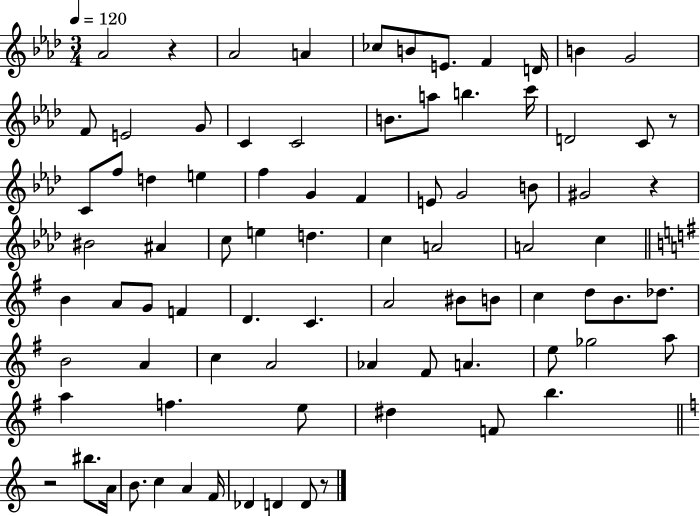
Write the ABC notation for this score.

X:1
T:
M:3/4
L:1/8
Q:1/4=120
K:Ab
A4 z2 | A4 =A2 | _c =B =E3/2 F2 =D/2 | =B2 G4 |
F =E4 G | C2 C4 | =B3/2 =a =b3 c'/2 | =D4 C z |
C f =d2 =e2 | f2 G2 F2 | =E G4 =B | ^G4 z2 |
^B4 ^A2 | c =e2 =d3 | c2 =A4 | =A4 c2 ||
K:Em
B2 A G =F2 | D3 C3 | A4 ^B =B | c2 d B3/2 _d3/2 |
B4 A2 | c2 A4 | _A2 F =A3 | e _g4 a |
a2 =f3 e | ^d2 =F b3 ||
K:Am
z4 ^b3/2 A/2 | B3/2 c2 A2 F/2 | _D2 =D2 =D z |]